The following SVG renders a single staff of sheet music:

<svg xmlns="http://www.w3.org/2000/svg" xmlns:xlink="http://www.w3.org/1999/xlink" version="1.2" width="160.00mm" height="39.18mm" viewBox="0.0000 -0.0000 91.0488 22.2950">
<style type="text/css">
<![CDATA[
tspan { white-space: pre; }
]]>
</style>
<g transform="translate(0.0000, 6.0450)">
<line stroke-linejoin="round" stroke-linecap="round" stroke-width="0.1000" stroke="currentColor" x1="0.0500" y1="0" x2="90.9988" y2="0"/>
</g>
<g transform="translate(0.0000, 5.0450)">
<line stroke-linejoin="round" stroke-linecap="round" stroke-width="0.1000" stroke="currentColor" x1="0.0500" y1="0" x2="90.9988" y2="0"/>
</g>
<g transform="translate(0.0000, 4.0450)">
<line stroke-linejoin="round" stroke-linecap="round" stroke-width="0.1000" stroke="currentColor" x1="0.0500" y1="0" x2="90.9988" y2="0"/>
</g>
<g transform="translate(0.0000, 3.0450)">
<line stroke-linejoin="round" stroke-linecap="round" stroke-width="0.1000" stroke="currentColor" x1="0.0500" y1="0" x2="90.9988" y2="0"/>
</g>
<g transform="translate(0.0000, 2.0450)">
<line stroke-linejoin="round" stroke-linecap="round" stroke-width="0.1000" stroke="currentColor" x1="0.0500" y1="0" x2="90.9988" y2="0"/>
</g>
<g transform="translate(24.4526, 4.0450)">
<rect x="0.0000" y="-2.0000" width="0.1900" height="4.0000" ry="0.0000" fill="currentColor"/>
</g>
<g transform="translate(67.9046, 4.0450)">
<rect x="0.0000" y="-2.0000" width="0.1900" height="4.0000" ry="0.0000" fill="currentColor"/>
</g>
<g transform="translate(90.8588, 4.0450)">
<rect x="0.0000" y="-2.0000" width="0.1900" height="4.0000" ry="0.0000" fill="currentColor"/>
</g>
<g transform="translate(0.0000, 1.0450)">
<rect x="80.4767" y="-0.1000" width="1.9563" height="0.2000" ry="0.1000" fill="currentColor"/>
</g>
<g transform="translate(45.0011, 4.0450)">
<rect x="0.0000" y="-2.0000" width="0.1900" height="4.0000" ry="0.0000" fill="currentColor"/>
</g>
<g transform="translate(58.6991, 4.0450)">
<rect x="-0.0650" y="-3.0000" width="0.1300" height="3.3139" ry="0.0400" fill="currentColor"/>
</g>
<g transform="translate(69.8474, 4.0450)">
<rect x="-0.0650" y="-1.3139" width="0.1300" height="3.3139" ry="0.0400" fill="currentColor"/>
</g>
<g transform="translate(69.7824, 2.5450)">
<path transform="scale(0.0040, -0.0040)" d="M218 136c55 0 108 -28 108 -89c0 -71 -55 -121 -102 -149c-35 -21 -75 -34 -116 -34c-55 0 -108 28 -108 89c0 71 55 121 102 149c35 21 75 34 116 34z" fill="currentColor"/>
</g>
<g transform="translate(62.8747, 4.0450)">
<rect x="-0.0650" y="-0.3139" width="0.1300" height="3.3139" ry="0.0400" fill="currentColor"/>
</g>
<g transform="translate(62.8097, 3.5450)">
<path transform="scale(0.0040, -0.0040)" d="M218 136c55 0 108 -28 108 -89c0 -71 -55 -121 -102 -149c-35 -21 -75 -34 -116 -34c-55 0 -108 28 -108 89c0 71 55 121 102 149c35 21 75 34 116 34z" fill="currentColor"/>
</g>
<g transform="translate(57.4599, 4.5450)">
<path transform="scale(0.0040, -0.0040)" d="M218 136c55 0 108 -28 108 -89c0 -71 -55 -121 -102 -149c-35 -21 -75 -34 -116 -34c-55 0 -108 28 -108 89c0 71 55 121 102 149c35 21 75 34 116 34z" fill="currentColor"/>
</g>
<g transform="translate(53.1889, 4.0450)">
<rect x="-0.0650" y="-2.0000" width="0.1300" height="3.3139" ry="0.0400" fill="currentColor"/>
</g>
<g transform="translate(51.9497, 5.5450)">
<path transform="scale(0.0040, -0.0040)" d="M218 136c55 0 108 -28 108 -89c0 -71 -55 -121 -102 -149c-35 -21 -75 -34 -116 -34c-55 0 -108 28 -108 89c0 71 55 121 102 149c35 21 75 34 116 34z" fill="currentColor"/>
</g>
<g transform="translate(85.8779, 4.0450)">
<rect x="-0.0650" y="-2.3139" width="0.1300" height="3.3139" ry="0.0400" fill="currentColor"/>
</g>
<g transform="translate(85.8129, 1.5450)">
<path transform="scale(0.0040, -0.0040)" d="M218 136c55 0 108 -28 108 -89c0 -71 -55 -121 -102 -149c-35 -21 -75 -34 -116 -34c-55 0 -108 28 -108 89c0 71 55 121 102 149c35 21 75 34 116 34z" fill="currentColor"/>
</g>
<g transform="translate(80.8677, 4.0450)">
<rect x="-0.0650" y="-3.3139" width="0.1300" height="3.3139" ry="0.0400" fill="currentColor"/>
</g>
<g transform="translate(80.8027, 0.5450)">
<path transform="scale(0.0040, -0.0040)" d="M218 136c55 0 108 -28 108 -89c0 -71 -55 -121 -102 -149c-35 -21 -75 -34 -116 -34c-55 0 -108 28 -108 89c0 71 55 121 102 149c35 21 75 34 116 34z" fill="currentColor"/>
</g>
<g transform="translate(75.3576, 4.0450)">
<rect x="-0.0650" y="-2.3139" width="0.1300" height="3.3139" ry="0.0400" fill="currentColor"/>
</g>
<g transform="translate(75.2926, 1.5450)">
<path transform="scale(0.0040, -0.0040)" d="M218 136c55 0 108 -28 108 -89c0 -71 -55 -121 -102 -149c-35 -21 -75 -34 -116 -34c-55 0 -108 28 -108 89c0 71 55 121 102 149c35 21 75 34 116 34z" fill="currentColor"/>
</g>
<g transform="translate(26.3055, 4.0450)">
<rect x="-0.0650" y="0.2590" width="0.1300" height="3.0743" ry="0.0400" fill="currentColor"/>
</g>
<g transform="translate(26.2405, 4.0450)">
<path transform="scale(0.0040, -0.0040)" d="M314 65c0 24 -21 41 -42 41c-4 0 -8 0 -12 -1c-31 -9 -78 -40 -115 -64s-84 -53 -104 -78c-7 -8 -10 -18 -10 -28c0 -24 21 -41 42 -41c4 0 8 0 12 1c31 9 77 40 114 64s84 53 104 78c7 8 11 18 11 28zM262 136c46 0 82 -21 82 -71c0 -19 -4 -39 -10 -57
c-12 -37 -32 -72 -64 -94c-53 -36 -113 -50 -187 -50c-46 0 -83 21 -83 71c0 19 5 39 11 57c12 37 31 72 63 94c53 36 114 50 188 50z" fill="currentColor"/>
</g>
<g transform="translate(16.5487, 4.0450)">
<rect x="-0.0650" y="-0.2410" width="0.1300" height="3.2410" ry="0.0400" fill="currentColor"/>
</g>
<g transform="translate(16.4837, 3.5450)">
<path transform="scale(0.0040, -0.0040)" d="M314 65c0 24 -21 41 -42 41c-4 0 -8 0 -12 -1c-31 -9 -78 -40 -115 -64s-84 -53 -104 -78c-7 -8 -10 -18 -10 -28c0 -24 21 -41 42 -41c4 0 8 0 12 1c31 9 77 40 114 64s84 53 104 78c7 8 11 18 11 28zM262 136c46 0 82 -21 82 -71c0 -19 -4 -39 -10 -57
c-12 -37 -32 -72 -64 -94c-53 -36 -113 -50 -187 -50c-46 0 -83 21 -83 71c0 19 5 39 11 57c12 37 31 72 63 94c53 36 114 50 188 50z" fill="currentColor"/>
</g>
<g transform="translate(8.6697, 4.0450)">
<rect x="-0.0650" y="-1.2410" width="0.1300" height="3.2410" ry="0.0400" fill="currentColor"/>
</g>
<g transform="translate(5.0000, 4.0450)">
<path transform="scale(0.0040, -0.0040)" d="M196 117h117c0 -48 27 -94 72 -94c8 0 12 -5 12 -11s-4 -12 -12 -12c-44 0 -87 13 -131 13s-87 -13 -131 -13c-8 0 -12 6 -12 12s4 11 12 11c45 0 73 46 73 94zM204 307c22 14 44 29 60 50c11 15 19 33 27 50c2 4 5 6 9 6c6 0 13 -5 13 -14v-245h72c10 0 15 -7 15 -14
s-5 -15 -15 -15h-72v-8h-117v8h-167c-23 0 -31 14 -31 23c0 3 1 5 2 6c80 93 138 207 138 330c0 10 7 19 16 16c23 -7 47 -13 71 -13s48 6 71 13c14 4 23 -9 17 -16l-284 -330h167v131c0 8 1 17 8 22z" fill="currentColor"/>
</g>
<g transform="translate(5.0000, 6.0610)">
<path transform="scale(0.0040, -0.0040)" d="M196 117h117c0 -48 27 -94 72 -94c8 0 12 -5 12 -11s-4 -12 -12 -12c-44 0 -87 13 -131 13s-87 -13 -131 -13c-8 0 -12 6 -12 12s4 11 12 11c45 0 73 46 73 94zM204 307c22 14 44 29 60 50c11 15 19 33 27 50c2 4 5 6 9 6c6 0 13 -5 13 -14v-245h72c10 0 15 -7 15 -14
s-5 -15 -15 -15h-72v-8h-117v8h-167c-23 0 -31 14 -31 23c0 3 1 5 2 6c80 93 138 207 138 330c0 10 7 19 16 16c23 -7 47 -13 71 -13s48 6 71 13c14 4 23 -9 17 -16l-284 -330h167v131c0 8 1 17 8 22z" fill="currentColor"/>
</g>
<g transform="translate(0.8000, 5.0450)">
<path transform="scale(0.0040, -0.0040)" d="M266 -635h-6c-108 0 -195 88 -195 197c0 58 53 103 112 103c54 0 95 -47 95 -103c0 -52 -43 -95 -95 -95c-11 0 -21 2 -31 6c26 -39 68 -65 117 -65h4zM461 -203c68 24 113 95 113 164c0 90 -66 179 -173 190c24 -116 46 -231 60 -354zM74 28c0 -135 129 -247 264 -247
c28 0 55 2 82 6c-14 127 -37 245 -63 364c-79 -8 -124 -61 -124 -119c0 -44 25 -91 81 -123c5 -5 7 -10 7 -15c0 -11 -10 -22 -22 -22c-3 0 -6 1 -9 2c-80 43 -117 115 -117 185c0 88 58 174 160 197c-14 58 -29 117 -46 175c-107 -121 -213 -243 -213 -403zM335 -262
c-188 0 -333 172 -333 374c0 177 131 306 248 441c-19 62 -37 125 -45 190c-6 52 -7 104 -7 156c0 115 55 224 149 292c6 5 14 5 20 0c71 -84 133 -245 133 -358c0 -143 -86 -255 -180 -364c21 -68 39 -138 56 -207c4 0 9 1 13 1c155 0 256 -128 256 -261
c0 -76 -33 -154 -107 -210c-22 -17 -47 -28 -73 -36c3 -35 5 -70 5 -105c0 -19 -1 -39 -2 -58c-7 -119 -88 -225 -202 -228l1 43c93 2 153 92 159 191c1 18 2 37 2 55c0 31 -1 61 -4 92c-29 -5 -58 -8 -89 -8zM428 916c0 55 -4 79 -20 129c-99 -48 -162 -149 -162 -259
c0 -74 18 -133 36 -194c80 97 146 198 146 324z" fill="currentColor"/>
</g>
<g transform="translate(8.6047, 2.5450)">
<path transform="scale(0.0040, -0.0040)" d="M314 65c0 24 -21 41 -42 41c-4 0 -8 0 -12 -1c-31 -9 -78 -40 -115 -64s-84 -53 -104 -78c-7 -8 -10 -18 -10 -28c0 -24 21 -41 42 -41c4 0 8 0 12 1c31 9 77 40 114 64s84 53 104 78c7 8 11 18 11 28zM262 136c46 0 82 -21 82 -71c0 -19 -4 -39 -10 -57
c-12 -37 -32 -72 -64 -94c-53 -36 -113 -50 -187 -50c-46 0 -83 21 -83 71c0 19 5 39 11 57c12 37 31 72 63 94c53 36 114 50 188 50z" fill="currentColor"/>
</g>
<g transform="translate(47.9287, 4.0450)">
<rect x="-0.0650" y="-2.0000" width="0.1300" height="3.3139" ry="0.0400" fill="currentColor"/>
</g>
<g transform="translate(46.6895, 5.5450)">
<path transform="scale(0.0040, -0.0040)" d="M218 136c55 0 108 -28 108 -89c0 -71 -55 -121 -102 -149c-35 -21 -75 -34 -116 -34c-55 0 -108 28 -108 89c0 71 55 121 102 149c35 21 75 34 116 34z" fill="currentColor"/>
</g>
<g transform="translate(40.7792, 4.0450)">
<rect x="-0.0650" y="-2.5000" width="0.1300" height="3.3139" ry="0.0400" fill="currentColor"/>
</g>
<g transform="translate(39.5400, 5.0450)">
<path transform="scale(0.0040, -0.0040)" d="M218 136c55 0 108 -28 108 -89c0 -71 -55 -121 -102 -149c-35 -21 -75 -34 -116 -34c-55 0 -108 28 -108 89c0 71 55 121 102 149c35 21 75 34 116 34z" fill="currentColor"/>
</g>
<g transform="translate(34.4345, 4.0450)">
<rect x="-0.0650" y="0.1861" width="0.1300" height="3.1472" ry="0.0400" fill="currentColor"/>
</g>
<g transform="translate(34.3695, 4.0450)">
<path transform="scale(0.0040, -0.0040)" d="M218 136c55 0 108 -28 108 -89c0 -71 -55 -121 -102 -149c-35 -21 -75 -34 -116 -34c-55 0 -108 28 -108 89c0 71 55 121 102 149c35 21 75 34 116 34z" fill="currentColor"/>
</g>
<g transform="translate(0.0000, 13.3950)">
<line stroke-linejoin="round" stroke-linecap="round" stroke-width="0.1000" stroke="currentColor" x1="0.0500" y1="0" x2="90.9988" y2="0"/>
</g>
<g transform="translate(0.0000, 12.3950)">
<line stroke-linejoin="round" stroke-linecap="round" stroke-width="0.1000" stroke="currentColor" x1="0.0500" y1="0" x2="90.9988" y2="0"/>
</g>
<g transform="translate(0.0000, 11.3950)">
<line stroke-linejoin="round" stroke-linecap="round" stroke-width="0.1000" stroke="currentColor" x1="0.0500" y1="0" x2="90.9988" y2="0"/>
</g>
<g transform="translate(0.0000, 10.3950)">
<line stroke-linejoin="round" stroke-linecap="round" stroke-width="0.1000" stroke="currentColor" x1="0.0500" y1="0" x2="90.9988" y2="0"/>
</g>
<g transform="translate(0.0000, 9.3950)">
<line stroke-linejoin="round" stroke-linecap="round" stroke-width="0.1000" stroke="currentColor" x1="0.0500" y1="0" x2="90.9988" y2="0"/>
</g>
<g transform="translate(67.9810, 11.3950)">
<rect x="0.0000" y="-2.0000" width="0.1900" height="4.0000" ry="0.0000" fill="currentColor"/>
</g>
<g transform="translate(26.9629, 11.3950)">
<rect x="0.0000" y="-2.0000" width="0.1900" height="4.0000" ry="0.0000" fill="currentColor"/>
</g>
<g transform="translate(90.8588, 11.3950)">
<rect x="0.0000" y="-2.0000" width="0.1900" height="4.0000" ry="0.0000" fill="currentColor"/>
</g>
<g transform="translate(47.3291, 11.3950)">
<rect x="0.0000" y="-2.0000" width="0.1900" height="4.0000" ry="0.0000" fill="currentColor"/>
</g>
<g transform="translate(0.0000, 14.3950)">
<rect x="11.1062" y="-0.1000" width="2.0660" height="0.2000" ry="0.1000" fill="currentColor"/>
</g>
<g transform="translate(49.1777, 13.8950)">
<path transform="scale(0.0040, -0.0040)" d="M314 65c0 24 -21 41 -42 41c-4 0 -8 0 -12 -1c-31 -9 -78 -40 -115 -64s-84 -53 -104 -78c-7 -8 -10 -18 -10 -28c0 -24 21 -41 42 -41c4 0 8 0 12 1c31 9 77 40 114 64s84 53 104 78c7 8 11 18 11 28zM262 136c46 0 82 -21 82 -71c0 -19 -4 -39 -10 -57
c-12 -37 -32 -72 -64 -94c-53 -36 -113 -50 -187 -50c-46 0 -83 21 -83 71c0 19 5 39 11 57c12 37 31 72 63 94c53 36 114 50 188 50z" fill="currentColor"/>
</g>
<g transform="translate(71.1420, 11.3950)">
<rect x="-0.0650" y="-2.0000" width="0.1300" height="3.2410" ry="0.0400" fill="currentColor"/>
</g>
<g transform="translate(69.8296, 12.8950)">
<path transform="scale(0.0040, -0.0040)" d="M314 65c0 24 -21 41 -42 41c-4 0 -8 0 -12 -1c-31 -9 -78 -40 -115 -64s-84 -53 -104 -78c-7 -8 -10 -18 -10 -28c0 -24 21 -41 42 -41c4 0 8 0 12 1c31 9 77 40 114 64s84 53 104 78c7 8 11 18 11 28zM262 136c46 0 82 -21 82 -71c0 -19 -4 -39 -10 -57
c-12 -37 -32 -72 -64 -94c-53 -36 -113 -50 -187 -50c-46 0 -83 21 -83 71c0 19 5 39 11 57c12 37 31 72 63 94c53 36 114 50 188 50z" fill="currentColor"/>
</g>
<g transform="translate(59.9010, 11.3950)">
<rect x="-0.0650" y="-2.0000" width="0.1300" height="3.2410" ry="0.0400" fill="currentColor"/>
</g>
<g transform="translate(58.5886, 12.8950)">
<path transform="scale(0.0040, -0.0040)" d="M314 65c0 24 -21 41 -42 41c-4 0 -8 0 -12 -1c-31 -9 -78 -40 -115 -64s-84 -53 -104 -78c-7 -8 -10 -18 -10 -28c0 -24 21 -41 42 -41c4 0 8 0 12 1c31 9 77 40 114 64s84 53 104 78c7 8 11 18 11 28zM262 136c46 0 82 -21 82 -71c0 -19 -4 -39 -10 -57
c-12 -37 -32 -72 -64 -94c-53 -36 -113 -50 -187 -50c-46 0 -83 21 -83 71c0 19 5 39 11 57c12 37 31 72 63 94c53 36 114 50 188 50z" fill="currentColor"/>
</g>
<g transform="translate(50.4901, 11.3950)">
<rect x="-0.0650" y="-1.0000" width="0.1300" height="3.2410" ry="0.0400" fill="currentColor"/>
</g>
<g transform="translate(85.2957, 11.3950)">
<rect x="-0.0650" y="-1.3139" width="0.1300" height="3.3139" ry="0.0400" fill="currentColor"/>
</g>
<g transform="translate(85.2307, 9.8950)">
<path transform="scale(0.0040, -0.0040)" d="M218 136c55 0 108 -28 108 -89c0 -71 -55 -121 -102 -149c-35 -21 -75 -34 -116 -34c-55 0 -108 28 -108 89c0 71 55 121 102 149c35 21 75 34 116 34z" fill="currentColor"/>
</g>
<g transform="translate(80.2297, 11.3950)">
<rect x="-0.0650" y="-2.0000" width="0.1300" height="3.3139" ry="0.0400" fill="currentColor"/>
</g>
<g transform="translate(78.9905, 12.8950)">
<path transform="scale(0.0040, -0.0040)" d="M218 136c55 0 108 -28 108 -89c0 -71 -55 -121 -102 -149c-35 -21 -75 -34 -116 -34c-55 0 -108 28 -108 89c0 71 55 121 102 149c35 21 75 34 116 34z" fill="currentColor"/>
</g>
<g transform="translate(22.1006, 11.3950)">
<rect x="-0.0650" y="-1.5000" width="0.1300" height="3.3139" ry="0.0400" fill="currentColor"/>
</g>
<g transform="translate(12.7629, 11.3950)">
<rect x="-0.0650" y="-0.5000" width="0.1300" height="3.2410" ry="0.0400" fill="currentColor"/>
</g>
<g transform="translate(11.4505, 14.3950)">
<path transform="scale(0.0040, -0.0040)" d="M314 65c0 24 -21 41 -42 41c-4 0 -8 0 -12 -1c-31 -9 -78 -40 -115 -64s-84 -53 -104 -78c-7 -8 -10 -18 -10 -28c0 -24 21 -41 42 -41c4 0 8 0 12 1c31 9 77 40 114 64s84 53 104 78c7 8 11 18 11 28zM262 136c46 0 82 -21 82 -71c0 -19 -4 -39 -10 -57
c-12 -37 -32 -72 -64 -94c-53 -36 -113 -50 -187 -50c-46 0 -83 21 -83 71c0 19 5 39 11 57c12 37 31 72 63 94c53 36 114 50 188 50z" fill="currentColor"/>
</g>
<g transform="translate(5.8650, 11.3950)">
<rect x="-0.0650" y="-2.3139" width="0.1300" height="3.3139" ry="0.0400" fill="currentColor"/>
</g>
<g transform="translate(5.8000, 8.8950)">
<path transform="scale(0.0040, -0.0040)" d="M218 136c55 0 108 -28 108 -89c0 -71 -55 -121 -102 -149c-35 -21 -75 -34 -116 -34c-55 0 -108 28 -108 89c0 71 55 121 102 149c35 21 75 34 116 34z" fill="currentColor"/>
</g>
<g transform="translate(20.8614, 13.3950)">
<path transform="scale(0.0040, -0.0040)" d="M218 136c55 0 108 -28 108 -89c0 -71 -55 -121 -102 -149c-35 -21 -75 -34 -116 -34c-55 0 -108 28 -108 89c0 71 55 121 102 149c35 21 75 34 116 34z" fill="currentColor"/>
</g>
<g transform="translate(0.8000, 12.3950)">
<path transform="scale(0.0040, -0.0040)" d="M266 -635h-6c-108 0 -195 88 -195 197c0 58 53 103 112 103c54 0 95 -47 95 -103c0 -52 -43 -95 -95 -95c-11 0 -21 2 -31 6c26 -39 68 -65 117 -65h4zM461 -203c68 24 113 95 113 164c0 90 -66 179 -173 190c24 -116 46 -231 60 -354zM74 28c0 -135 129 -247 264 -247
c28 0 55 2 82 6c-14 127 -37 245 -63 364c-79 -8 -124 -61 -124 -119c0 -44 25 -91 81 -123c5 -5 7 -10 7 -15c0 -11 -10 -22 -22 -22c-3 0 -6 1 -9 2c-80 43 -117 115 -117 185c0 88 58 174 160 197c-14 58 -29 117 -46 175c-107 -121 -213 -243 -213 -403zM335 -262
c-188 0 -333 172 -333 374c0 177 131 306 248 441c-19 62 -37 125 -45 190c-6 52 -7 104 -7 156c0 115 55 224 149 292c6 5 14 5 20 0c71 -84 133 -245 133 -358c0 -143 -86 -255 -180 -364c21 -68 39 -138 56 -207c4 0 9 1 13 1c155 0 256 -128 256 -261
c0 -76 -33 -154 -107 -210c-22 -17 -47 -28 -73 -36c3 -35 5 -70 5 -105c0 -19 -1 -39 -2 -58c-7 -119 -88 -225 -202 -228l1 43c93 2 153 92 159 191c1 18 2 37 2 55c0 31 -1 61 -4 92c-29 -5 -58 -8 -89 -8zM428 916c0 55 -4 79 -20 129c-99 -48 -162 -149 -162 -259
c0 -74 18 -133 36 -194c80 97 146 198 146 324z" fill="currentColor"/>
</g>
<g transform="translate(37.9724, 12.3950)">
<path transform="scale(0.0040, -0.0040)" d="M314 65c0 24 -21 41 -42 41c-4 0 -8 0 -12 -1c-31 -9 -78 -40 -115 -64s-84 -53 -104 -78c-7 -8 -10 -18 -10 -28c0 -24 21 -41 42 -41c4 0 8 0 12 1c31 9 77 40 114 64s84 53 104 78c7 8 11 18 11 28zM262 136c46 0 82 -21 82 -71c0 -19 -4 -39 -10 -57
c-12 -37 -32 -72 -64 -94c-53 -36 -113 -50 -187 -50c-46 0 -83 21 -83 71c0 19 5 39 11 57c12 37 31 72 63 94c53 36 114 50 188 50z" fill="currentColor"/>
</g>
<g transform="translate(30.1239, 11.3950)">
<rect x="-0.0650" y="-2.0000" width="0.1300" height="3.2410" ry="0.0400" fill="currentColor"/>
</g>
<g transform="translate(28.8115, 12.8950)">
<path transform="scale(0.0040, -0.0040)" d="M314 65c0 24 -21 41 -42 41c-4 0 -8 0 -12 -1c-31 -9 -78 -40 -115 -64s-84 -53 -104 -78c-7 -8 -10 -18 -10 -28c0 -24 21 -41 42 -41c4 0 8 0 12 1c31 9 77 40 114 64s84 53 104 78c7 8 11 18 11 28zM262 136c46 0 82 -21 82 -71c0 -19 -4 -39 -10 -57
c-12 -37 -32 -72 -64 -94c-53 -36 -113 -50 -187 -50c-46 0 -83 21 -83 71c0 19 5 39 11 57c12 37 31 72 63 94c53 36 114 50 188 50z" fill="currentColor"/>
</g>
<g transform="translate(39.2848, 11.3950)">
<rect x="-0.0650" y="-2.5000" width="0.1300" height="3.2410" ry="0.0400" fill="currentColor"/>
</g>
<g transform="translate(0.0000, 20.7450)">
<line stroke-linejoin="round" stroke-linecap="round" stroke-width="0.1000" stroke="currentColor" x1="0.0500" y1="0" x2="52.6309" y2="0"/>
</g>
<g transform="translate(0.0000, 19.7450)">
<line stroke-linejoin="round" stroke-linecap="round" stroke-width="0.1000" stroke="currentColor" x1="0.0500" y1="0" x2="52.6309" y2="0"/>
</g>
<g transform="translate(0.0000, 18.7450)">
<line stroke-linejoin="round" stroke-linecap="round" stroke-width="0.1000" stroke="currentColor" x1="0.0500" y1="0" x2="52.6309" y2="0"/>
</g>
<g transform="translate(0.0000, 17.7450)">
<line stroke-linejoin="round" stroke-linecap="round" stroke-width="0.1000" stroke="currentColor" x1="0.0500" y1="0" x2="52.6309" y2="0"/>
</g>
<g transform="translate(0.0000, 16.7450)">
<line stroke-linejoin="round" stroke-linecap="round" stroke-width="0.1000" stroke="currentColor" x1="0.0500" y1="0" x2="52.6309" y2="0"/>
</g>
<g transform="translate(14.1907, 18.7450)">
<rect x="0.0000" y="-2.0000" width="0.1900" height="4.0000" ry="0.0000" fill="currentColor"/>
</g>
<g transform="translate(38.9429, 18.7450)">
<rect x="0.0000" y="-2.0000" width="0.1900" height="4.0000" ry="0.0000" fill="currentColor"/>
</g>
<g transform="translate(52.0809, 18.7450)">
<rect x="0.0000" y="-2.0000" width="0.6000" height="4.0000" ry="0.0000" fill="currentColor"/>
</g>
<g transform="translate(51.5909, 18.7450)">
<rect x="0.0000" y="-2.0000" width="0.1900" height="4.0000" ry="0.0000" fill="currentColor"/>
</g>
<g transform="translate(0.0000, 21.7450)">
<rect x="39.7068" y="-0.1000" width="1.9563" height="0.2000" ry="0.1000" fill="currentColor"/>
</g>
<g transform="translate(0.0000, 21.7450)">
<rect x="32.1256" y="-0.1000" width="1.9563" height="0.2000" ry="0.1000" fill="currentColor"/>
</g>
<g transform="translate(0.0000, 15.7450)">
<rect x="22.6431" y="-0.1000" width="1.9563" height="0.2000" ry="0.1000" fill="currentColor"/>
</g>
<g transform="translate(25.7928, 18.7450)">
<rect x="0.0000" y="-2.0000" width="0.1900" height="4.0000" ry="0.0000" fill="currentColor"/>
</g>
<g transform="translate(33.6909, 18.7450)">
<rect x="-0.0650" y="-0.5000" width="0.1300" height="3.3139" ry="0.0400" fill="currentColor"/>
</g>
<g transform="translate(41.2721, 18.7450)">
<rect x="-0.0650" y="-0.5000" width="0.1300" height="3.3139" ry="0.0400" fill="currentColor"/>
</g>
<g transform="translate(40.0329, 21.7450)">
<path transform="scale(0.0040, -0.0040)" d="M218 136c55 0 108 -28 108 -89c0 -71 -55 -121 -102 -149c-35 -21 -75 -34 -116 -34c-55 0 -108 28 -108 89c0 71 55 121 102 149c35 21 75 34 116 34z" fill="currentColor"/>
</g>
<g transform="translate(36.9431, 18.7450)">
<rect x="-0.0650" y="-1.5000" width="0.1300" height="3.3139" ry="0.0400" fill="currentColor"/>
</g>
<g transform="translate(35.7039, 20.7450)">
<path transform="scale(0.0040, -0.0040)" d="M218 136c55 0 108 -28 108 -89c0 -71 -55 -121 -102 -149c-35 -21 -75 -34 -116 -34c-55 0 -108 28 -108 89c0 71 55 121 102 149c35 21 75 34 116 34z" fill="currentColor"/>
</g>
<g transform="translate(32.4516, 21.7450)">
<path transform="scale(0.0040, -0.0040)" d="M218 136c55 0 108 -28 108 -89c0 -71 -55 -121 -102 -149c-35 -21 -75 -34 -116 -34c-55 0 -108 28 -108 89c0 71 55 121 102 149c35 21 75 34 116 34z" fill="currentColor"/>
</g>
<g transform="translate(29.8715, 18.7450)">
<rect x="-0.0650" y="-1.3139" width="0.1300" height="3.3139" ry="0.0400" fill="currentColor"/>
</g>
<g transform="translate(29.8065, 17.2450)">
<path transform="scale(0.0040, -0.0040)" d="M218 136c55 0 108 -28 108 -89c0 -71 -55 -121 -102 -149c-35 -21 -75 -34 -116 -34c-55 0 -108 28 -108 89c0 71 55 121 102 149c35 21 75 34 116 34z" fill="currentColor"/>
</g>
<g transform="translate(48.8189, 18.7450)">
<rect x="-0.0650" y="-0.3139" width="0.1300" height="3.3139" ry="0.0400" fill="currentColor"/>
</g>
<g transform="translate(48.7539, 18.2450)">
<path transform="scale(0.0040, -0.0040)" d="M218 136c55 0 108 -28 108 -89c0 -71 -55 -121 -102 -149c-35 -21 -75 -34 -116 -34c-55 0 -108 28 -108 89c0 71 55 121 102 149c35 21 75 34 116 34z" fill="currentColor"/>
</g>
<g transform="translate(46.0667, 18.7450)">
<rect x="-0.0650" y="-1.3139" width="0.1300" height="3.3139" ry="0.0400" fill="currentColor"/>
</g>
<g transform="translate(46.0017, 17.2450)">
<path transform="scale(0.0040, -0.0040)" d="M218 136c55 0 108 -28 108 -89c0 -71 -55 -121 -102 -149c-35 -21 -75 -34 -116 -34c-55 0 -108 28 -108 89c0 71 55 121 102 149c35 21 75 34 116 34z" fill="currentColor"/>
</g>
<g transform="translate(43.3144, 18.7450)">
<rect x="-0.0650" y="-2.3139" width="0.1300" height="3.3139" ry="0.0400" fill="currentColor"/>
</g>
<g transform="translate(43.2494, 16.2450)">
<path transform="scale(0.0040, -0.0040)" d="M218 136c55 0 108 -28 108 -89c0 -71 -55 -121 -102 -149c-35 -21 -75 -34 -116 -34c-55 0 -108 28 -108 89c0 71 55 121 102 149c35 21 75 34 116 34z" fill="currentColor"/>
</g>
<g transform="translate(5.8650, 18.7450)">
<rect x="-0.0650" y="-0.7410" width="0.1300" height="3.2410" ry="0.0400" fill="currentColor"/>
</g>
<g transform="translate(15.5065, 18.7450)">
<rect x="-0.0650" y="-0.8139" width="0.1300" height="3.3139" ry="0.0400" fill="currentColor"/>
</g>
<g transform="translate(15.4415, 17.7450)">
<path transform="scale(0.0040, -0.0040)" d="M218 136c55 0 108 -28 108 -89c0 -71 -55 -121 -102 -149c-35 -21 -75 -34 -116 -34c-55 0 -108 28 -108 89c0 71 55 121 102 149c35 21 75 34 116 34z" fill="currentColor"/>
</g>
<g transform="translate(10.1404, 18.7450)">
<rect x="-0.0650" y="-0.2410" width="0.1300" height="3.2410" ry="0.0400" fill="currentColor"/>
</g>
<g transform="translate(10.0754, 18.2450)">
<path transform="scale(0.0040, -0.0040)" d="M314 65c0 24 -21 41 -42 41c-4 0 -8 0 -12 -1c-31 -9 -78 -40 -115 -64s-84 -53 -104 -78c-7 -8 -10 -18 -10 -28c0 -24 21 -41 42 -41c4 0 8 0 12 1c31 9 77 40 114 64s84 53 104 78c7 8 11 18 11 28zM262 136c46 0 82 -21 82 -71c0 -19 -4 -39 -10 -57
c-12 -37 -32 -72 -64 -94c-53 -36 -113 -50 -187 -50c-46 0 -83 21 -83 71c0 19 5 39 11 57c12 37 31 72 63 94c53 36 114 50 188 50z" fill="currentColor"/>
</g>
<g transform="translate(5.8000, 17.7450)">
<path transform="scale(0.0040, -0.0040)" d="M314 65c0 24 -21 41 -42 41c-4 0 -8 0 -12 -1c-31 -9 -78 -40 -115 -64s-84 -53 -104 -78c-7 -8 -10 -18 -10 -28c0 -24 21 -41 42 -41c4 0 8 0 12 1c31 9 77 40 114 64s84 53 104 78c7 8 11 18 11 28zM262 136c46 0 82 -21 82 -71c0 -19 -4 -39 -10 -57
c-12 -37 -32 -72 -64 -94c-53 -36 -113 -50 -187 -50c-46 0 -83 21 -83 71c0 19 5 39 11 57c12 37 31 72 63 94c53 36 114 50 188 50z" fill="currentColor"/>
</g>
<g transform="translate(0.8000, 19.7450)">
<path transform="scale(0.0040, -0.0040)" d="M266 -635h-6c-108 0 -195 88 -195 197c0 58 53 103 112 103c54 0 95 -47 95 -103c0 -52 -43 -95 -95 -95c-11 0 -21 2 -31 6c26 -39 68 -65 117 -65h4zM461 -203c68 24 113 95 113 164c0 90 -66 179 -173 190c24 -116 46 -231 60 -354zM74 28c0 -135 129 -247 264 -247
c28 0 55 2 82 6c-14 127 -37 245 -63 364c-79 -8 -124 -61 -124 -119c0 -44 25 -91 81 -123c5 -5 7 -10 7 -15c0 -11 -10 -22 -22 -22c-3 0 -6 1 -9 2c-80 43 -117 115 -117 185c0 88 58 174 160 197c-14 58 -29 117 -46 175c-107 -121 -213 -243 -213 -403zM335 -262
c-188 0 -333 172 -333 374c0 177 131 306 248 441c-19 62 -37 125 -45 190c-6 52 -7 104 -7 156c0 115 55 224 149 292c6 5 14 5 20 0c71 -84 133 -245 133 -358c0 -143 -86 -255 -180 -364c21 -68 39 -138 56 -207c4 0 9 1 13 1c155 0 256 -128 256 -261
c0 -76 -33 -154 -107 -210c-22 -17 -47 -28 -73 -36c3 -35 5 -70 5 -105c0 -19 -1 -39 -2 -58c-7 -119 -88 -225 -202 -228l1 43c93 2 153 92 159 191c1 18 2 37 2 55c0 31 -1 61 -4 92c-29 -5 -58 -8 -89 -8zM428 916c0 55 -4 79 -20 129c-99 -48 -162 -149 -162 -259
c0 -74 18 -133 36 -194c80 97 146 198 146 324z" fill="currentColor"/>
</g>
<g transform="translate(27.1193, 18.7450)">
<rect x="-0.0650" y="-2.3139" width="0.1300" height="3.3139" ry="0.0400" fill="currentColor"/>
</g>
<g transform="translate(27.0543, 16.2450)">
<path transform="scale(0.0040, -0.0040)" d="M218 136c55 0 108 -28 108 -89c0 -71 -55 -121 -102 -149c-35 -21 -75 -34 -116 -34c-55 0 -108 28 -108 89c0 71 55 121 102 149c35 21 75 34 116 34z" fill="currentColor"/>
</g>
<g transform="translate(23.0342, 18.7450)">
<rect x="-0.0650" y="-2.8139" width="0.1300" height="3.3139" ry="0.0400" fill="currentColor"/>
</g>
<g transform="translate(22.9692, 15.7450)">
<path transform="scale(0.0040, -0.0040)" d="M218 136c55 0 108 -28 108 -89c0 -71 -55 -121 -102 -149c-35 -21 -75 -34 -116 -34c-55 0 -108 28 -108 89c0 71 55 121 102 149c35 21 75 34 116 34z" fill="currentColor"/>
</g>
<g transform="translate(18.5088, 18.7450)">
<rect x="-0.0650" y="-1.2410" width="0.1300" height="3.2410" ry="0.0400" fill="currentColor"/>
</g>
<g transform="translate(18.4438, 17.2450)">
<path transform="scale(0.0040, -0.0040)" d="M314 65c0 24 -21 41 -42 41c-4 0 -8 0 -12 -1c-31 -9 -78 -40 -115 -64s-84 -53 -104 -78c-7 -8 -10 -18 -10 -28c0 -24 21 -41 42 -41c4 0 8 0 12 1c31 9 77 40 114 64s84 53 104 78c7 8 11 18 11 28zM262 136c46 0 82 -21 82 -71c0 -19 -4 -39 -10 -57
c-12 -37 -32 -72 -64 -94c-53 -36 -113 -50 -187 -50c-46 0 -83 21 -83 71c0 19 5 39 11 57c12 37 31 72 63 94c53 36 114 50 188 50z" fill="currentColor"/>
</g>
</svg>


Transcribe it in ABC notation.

X:1
T:
M:4/4
L:1/8
K:C
e4 c4 | B4 B2 G2 | F2 F2 A2 c2 | e2 g2 b2 g2 |
g2 C4 E2 | F4 G4 | D4 F4 | F4 F2 e2 |
d4 c4 | d2 e4 a2 | g2 e2 C2 E2 | C2 g2 e2 c2 |]